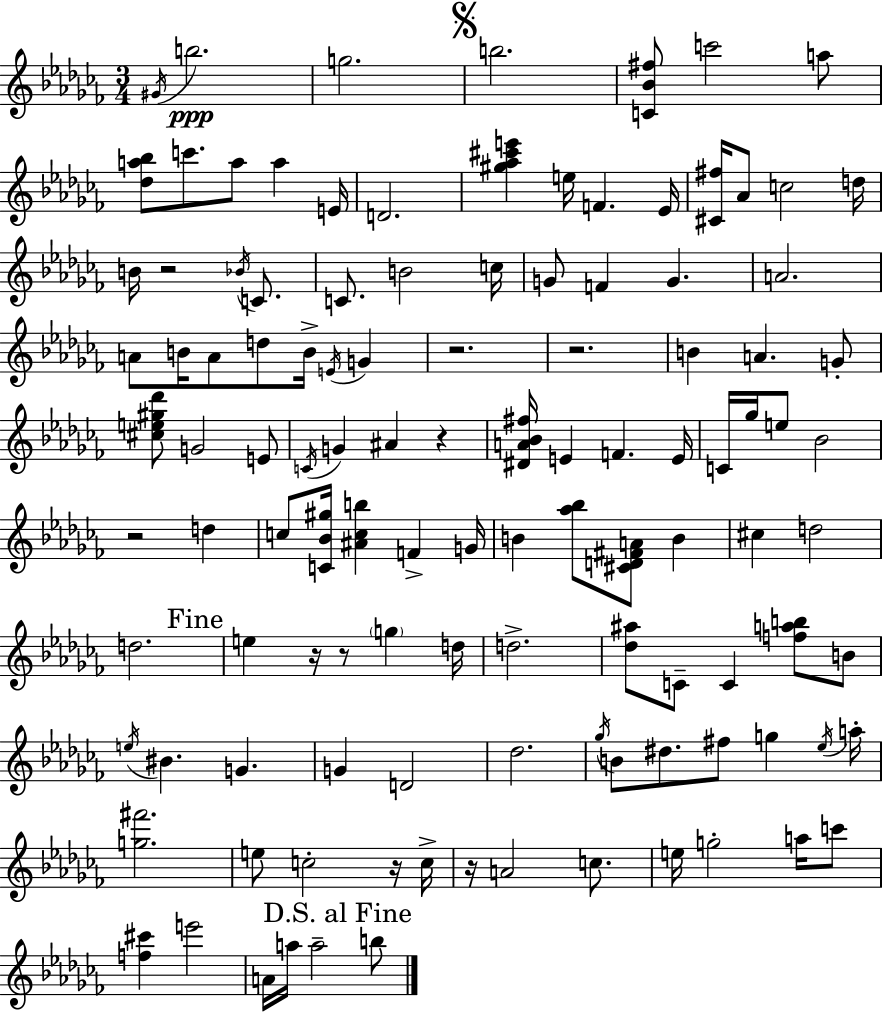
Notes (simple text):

{G#4/s} B5/h. G5/h. B5/h. [C4,Bb4,F#5]/e C6/h A5/e [Db5,A5,Bb5]/e C6/e. A5/e A5/q E4/s D4/h. [G#5,Ab5,C#6,E6]/q E5/s F4/q. Eb4/s [C#4,F#5]/s Ab4/e C5/h D5/s B4/s R/h {Bb4/s} C4/e. C4/e. B4/h C5/s G4/e F4/q G4/q. A4/h. A4/e B4/s A4/e D5/e B4/s {E4/s} G4/q R/h. R/h. B4/q A4/q. G4/e [C#5,E5,G#5,Db6]/e G4/h E4/e {C4/s} G4/q A#4/q R/q [D#4,A4,Bb4,F#5]/s E4/q F4/q. E4/s C4/s Gb5/s E5/e Bb4/h R/h D5/q C5/e [C4,Bb4,G#5]/s [A#4,C5,B5]/q F4/q G4/s B4/q [Ab5,Bb5]/e [C#4,D4,F#4,A4]/e B4/q C#5/q D5/h D5/h. E5/q R/s R/e G5/q D5/s D5/h. [Db5,A#5]/e C4/e C4/q [F5,A5,B5]/e B4/e {E5/s} B#4/q. G4/q. G4/q D4/h Db5/h. {Gb5/s} B4/e D#5/e. F#5/e G5/q {Eb5/s} A5/s [G5,F#6]/h. E5/e C5/h R/s C5/s R/s A4/h C5/e. E5/s G5/h A5/s C6/e [F5,C#6]/q E6/h A4/s A5/s A5/h B5/e